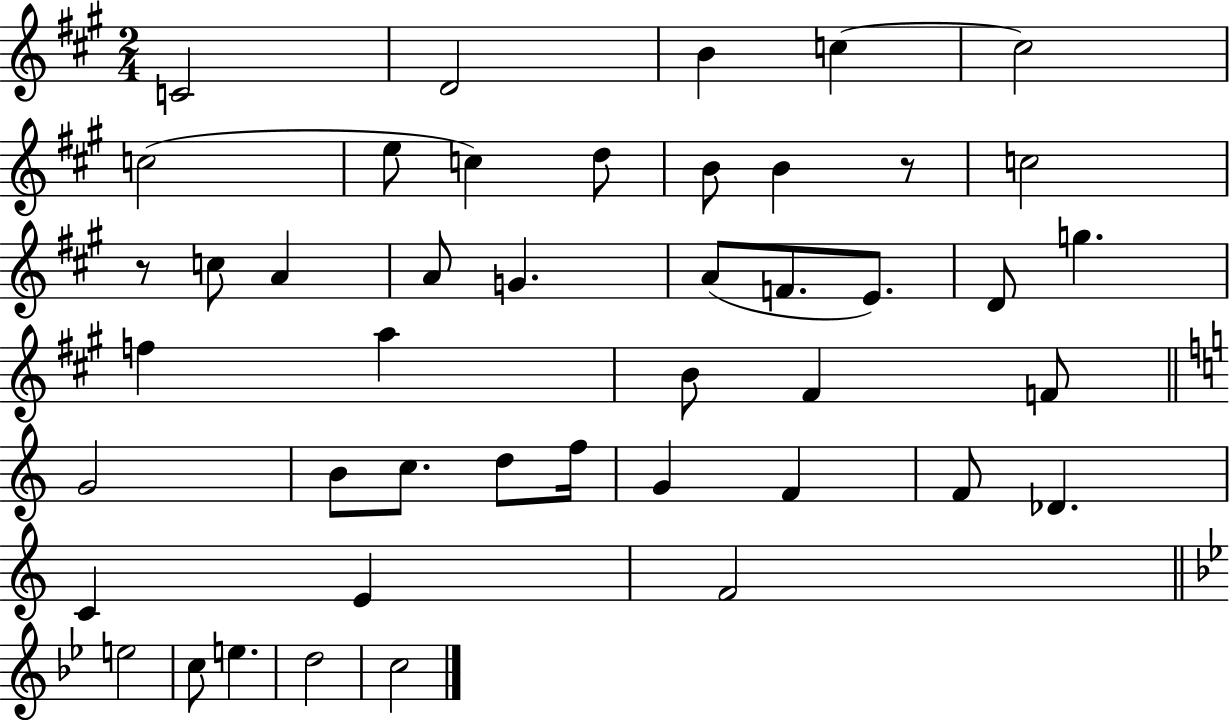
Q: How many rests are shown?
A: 2